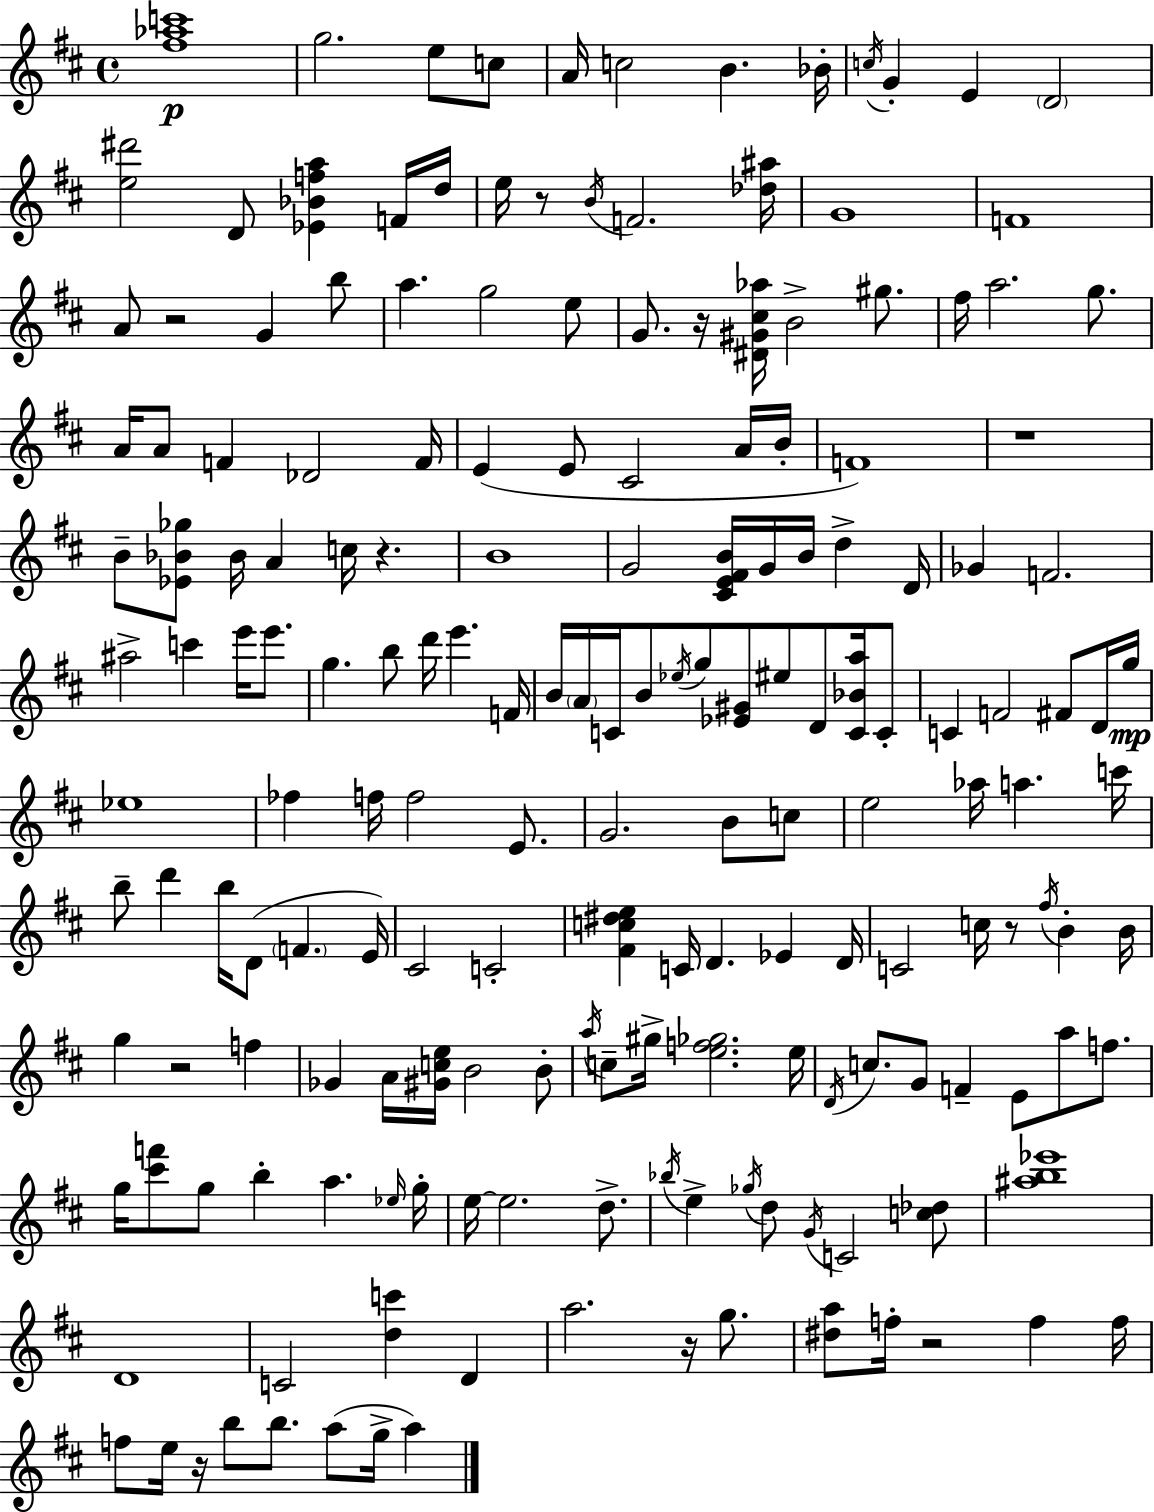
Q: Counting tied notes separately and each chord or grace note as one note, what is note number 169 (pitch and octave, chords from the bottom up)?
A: G5